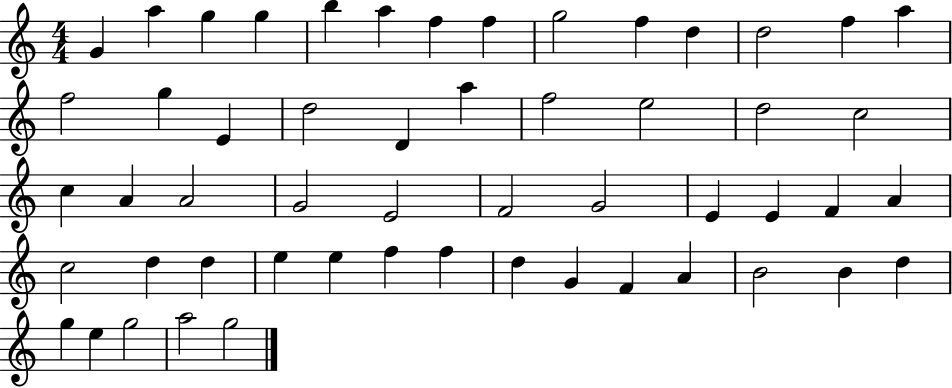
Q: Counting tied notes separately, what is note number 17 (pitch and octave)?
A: E4